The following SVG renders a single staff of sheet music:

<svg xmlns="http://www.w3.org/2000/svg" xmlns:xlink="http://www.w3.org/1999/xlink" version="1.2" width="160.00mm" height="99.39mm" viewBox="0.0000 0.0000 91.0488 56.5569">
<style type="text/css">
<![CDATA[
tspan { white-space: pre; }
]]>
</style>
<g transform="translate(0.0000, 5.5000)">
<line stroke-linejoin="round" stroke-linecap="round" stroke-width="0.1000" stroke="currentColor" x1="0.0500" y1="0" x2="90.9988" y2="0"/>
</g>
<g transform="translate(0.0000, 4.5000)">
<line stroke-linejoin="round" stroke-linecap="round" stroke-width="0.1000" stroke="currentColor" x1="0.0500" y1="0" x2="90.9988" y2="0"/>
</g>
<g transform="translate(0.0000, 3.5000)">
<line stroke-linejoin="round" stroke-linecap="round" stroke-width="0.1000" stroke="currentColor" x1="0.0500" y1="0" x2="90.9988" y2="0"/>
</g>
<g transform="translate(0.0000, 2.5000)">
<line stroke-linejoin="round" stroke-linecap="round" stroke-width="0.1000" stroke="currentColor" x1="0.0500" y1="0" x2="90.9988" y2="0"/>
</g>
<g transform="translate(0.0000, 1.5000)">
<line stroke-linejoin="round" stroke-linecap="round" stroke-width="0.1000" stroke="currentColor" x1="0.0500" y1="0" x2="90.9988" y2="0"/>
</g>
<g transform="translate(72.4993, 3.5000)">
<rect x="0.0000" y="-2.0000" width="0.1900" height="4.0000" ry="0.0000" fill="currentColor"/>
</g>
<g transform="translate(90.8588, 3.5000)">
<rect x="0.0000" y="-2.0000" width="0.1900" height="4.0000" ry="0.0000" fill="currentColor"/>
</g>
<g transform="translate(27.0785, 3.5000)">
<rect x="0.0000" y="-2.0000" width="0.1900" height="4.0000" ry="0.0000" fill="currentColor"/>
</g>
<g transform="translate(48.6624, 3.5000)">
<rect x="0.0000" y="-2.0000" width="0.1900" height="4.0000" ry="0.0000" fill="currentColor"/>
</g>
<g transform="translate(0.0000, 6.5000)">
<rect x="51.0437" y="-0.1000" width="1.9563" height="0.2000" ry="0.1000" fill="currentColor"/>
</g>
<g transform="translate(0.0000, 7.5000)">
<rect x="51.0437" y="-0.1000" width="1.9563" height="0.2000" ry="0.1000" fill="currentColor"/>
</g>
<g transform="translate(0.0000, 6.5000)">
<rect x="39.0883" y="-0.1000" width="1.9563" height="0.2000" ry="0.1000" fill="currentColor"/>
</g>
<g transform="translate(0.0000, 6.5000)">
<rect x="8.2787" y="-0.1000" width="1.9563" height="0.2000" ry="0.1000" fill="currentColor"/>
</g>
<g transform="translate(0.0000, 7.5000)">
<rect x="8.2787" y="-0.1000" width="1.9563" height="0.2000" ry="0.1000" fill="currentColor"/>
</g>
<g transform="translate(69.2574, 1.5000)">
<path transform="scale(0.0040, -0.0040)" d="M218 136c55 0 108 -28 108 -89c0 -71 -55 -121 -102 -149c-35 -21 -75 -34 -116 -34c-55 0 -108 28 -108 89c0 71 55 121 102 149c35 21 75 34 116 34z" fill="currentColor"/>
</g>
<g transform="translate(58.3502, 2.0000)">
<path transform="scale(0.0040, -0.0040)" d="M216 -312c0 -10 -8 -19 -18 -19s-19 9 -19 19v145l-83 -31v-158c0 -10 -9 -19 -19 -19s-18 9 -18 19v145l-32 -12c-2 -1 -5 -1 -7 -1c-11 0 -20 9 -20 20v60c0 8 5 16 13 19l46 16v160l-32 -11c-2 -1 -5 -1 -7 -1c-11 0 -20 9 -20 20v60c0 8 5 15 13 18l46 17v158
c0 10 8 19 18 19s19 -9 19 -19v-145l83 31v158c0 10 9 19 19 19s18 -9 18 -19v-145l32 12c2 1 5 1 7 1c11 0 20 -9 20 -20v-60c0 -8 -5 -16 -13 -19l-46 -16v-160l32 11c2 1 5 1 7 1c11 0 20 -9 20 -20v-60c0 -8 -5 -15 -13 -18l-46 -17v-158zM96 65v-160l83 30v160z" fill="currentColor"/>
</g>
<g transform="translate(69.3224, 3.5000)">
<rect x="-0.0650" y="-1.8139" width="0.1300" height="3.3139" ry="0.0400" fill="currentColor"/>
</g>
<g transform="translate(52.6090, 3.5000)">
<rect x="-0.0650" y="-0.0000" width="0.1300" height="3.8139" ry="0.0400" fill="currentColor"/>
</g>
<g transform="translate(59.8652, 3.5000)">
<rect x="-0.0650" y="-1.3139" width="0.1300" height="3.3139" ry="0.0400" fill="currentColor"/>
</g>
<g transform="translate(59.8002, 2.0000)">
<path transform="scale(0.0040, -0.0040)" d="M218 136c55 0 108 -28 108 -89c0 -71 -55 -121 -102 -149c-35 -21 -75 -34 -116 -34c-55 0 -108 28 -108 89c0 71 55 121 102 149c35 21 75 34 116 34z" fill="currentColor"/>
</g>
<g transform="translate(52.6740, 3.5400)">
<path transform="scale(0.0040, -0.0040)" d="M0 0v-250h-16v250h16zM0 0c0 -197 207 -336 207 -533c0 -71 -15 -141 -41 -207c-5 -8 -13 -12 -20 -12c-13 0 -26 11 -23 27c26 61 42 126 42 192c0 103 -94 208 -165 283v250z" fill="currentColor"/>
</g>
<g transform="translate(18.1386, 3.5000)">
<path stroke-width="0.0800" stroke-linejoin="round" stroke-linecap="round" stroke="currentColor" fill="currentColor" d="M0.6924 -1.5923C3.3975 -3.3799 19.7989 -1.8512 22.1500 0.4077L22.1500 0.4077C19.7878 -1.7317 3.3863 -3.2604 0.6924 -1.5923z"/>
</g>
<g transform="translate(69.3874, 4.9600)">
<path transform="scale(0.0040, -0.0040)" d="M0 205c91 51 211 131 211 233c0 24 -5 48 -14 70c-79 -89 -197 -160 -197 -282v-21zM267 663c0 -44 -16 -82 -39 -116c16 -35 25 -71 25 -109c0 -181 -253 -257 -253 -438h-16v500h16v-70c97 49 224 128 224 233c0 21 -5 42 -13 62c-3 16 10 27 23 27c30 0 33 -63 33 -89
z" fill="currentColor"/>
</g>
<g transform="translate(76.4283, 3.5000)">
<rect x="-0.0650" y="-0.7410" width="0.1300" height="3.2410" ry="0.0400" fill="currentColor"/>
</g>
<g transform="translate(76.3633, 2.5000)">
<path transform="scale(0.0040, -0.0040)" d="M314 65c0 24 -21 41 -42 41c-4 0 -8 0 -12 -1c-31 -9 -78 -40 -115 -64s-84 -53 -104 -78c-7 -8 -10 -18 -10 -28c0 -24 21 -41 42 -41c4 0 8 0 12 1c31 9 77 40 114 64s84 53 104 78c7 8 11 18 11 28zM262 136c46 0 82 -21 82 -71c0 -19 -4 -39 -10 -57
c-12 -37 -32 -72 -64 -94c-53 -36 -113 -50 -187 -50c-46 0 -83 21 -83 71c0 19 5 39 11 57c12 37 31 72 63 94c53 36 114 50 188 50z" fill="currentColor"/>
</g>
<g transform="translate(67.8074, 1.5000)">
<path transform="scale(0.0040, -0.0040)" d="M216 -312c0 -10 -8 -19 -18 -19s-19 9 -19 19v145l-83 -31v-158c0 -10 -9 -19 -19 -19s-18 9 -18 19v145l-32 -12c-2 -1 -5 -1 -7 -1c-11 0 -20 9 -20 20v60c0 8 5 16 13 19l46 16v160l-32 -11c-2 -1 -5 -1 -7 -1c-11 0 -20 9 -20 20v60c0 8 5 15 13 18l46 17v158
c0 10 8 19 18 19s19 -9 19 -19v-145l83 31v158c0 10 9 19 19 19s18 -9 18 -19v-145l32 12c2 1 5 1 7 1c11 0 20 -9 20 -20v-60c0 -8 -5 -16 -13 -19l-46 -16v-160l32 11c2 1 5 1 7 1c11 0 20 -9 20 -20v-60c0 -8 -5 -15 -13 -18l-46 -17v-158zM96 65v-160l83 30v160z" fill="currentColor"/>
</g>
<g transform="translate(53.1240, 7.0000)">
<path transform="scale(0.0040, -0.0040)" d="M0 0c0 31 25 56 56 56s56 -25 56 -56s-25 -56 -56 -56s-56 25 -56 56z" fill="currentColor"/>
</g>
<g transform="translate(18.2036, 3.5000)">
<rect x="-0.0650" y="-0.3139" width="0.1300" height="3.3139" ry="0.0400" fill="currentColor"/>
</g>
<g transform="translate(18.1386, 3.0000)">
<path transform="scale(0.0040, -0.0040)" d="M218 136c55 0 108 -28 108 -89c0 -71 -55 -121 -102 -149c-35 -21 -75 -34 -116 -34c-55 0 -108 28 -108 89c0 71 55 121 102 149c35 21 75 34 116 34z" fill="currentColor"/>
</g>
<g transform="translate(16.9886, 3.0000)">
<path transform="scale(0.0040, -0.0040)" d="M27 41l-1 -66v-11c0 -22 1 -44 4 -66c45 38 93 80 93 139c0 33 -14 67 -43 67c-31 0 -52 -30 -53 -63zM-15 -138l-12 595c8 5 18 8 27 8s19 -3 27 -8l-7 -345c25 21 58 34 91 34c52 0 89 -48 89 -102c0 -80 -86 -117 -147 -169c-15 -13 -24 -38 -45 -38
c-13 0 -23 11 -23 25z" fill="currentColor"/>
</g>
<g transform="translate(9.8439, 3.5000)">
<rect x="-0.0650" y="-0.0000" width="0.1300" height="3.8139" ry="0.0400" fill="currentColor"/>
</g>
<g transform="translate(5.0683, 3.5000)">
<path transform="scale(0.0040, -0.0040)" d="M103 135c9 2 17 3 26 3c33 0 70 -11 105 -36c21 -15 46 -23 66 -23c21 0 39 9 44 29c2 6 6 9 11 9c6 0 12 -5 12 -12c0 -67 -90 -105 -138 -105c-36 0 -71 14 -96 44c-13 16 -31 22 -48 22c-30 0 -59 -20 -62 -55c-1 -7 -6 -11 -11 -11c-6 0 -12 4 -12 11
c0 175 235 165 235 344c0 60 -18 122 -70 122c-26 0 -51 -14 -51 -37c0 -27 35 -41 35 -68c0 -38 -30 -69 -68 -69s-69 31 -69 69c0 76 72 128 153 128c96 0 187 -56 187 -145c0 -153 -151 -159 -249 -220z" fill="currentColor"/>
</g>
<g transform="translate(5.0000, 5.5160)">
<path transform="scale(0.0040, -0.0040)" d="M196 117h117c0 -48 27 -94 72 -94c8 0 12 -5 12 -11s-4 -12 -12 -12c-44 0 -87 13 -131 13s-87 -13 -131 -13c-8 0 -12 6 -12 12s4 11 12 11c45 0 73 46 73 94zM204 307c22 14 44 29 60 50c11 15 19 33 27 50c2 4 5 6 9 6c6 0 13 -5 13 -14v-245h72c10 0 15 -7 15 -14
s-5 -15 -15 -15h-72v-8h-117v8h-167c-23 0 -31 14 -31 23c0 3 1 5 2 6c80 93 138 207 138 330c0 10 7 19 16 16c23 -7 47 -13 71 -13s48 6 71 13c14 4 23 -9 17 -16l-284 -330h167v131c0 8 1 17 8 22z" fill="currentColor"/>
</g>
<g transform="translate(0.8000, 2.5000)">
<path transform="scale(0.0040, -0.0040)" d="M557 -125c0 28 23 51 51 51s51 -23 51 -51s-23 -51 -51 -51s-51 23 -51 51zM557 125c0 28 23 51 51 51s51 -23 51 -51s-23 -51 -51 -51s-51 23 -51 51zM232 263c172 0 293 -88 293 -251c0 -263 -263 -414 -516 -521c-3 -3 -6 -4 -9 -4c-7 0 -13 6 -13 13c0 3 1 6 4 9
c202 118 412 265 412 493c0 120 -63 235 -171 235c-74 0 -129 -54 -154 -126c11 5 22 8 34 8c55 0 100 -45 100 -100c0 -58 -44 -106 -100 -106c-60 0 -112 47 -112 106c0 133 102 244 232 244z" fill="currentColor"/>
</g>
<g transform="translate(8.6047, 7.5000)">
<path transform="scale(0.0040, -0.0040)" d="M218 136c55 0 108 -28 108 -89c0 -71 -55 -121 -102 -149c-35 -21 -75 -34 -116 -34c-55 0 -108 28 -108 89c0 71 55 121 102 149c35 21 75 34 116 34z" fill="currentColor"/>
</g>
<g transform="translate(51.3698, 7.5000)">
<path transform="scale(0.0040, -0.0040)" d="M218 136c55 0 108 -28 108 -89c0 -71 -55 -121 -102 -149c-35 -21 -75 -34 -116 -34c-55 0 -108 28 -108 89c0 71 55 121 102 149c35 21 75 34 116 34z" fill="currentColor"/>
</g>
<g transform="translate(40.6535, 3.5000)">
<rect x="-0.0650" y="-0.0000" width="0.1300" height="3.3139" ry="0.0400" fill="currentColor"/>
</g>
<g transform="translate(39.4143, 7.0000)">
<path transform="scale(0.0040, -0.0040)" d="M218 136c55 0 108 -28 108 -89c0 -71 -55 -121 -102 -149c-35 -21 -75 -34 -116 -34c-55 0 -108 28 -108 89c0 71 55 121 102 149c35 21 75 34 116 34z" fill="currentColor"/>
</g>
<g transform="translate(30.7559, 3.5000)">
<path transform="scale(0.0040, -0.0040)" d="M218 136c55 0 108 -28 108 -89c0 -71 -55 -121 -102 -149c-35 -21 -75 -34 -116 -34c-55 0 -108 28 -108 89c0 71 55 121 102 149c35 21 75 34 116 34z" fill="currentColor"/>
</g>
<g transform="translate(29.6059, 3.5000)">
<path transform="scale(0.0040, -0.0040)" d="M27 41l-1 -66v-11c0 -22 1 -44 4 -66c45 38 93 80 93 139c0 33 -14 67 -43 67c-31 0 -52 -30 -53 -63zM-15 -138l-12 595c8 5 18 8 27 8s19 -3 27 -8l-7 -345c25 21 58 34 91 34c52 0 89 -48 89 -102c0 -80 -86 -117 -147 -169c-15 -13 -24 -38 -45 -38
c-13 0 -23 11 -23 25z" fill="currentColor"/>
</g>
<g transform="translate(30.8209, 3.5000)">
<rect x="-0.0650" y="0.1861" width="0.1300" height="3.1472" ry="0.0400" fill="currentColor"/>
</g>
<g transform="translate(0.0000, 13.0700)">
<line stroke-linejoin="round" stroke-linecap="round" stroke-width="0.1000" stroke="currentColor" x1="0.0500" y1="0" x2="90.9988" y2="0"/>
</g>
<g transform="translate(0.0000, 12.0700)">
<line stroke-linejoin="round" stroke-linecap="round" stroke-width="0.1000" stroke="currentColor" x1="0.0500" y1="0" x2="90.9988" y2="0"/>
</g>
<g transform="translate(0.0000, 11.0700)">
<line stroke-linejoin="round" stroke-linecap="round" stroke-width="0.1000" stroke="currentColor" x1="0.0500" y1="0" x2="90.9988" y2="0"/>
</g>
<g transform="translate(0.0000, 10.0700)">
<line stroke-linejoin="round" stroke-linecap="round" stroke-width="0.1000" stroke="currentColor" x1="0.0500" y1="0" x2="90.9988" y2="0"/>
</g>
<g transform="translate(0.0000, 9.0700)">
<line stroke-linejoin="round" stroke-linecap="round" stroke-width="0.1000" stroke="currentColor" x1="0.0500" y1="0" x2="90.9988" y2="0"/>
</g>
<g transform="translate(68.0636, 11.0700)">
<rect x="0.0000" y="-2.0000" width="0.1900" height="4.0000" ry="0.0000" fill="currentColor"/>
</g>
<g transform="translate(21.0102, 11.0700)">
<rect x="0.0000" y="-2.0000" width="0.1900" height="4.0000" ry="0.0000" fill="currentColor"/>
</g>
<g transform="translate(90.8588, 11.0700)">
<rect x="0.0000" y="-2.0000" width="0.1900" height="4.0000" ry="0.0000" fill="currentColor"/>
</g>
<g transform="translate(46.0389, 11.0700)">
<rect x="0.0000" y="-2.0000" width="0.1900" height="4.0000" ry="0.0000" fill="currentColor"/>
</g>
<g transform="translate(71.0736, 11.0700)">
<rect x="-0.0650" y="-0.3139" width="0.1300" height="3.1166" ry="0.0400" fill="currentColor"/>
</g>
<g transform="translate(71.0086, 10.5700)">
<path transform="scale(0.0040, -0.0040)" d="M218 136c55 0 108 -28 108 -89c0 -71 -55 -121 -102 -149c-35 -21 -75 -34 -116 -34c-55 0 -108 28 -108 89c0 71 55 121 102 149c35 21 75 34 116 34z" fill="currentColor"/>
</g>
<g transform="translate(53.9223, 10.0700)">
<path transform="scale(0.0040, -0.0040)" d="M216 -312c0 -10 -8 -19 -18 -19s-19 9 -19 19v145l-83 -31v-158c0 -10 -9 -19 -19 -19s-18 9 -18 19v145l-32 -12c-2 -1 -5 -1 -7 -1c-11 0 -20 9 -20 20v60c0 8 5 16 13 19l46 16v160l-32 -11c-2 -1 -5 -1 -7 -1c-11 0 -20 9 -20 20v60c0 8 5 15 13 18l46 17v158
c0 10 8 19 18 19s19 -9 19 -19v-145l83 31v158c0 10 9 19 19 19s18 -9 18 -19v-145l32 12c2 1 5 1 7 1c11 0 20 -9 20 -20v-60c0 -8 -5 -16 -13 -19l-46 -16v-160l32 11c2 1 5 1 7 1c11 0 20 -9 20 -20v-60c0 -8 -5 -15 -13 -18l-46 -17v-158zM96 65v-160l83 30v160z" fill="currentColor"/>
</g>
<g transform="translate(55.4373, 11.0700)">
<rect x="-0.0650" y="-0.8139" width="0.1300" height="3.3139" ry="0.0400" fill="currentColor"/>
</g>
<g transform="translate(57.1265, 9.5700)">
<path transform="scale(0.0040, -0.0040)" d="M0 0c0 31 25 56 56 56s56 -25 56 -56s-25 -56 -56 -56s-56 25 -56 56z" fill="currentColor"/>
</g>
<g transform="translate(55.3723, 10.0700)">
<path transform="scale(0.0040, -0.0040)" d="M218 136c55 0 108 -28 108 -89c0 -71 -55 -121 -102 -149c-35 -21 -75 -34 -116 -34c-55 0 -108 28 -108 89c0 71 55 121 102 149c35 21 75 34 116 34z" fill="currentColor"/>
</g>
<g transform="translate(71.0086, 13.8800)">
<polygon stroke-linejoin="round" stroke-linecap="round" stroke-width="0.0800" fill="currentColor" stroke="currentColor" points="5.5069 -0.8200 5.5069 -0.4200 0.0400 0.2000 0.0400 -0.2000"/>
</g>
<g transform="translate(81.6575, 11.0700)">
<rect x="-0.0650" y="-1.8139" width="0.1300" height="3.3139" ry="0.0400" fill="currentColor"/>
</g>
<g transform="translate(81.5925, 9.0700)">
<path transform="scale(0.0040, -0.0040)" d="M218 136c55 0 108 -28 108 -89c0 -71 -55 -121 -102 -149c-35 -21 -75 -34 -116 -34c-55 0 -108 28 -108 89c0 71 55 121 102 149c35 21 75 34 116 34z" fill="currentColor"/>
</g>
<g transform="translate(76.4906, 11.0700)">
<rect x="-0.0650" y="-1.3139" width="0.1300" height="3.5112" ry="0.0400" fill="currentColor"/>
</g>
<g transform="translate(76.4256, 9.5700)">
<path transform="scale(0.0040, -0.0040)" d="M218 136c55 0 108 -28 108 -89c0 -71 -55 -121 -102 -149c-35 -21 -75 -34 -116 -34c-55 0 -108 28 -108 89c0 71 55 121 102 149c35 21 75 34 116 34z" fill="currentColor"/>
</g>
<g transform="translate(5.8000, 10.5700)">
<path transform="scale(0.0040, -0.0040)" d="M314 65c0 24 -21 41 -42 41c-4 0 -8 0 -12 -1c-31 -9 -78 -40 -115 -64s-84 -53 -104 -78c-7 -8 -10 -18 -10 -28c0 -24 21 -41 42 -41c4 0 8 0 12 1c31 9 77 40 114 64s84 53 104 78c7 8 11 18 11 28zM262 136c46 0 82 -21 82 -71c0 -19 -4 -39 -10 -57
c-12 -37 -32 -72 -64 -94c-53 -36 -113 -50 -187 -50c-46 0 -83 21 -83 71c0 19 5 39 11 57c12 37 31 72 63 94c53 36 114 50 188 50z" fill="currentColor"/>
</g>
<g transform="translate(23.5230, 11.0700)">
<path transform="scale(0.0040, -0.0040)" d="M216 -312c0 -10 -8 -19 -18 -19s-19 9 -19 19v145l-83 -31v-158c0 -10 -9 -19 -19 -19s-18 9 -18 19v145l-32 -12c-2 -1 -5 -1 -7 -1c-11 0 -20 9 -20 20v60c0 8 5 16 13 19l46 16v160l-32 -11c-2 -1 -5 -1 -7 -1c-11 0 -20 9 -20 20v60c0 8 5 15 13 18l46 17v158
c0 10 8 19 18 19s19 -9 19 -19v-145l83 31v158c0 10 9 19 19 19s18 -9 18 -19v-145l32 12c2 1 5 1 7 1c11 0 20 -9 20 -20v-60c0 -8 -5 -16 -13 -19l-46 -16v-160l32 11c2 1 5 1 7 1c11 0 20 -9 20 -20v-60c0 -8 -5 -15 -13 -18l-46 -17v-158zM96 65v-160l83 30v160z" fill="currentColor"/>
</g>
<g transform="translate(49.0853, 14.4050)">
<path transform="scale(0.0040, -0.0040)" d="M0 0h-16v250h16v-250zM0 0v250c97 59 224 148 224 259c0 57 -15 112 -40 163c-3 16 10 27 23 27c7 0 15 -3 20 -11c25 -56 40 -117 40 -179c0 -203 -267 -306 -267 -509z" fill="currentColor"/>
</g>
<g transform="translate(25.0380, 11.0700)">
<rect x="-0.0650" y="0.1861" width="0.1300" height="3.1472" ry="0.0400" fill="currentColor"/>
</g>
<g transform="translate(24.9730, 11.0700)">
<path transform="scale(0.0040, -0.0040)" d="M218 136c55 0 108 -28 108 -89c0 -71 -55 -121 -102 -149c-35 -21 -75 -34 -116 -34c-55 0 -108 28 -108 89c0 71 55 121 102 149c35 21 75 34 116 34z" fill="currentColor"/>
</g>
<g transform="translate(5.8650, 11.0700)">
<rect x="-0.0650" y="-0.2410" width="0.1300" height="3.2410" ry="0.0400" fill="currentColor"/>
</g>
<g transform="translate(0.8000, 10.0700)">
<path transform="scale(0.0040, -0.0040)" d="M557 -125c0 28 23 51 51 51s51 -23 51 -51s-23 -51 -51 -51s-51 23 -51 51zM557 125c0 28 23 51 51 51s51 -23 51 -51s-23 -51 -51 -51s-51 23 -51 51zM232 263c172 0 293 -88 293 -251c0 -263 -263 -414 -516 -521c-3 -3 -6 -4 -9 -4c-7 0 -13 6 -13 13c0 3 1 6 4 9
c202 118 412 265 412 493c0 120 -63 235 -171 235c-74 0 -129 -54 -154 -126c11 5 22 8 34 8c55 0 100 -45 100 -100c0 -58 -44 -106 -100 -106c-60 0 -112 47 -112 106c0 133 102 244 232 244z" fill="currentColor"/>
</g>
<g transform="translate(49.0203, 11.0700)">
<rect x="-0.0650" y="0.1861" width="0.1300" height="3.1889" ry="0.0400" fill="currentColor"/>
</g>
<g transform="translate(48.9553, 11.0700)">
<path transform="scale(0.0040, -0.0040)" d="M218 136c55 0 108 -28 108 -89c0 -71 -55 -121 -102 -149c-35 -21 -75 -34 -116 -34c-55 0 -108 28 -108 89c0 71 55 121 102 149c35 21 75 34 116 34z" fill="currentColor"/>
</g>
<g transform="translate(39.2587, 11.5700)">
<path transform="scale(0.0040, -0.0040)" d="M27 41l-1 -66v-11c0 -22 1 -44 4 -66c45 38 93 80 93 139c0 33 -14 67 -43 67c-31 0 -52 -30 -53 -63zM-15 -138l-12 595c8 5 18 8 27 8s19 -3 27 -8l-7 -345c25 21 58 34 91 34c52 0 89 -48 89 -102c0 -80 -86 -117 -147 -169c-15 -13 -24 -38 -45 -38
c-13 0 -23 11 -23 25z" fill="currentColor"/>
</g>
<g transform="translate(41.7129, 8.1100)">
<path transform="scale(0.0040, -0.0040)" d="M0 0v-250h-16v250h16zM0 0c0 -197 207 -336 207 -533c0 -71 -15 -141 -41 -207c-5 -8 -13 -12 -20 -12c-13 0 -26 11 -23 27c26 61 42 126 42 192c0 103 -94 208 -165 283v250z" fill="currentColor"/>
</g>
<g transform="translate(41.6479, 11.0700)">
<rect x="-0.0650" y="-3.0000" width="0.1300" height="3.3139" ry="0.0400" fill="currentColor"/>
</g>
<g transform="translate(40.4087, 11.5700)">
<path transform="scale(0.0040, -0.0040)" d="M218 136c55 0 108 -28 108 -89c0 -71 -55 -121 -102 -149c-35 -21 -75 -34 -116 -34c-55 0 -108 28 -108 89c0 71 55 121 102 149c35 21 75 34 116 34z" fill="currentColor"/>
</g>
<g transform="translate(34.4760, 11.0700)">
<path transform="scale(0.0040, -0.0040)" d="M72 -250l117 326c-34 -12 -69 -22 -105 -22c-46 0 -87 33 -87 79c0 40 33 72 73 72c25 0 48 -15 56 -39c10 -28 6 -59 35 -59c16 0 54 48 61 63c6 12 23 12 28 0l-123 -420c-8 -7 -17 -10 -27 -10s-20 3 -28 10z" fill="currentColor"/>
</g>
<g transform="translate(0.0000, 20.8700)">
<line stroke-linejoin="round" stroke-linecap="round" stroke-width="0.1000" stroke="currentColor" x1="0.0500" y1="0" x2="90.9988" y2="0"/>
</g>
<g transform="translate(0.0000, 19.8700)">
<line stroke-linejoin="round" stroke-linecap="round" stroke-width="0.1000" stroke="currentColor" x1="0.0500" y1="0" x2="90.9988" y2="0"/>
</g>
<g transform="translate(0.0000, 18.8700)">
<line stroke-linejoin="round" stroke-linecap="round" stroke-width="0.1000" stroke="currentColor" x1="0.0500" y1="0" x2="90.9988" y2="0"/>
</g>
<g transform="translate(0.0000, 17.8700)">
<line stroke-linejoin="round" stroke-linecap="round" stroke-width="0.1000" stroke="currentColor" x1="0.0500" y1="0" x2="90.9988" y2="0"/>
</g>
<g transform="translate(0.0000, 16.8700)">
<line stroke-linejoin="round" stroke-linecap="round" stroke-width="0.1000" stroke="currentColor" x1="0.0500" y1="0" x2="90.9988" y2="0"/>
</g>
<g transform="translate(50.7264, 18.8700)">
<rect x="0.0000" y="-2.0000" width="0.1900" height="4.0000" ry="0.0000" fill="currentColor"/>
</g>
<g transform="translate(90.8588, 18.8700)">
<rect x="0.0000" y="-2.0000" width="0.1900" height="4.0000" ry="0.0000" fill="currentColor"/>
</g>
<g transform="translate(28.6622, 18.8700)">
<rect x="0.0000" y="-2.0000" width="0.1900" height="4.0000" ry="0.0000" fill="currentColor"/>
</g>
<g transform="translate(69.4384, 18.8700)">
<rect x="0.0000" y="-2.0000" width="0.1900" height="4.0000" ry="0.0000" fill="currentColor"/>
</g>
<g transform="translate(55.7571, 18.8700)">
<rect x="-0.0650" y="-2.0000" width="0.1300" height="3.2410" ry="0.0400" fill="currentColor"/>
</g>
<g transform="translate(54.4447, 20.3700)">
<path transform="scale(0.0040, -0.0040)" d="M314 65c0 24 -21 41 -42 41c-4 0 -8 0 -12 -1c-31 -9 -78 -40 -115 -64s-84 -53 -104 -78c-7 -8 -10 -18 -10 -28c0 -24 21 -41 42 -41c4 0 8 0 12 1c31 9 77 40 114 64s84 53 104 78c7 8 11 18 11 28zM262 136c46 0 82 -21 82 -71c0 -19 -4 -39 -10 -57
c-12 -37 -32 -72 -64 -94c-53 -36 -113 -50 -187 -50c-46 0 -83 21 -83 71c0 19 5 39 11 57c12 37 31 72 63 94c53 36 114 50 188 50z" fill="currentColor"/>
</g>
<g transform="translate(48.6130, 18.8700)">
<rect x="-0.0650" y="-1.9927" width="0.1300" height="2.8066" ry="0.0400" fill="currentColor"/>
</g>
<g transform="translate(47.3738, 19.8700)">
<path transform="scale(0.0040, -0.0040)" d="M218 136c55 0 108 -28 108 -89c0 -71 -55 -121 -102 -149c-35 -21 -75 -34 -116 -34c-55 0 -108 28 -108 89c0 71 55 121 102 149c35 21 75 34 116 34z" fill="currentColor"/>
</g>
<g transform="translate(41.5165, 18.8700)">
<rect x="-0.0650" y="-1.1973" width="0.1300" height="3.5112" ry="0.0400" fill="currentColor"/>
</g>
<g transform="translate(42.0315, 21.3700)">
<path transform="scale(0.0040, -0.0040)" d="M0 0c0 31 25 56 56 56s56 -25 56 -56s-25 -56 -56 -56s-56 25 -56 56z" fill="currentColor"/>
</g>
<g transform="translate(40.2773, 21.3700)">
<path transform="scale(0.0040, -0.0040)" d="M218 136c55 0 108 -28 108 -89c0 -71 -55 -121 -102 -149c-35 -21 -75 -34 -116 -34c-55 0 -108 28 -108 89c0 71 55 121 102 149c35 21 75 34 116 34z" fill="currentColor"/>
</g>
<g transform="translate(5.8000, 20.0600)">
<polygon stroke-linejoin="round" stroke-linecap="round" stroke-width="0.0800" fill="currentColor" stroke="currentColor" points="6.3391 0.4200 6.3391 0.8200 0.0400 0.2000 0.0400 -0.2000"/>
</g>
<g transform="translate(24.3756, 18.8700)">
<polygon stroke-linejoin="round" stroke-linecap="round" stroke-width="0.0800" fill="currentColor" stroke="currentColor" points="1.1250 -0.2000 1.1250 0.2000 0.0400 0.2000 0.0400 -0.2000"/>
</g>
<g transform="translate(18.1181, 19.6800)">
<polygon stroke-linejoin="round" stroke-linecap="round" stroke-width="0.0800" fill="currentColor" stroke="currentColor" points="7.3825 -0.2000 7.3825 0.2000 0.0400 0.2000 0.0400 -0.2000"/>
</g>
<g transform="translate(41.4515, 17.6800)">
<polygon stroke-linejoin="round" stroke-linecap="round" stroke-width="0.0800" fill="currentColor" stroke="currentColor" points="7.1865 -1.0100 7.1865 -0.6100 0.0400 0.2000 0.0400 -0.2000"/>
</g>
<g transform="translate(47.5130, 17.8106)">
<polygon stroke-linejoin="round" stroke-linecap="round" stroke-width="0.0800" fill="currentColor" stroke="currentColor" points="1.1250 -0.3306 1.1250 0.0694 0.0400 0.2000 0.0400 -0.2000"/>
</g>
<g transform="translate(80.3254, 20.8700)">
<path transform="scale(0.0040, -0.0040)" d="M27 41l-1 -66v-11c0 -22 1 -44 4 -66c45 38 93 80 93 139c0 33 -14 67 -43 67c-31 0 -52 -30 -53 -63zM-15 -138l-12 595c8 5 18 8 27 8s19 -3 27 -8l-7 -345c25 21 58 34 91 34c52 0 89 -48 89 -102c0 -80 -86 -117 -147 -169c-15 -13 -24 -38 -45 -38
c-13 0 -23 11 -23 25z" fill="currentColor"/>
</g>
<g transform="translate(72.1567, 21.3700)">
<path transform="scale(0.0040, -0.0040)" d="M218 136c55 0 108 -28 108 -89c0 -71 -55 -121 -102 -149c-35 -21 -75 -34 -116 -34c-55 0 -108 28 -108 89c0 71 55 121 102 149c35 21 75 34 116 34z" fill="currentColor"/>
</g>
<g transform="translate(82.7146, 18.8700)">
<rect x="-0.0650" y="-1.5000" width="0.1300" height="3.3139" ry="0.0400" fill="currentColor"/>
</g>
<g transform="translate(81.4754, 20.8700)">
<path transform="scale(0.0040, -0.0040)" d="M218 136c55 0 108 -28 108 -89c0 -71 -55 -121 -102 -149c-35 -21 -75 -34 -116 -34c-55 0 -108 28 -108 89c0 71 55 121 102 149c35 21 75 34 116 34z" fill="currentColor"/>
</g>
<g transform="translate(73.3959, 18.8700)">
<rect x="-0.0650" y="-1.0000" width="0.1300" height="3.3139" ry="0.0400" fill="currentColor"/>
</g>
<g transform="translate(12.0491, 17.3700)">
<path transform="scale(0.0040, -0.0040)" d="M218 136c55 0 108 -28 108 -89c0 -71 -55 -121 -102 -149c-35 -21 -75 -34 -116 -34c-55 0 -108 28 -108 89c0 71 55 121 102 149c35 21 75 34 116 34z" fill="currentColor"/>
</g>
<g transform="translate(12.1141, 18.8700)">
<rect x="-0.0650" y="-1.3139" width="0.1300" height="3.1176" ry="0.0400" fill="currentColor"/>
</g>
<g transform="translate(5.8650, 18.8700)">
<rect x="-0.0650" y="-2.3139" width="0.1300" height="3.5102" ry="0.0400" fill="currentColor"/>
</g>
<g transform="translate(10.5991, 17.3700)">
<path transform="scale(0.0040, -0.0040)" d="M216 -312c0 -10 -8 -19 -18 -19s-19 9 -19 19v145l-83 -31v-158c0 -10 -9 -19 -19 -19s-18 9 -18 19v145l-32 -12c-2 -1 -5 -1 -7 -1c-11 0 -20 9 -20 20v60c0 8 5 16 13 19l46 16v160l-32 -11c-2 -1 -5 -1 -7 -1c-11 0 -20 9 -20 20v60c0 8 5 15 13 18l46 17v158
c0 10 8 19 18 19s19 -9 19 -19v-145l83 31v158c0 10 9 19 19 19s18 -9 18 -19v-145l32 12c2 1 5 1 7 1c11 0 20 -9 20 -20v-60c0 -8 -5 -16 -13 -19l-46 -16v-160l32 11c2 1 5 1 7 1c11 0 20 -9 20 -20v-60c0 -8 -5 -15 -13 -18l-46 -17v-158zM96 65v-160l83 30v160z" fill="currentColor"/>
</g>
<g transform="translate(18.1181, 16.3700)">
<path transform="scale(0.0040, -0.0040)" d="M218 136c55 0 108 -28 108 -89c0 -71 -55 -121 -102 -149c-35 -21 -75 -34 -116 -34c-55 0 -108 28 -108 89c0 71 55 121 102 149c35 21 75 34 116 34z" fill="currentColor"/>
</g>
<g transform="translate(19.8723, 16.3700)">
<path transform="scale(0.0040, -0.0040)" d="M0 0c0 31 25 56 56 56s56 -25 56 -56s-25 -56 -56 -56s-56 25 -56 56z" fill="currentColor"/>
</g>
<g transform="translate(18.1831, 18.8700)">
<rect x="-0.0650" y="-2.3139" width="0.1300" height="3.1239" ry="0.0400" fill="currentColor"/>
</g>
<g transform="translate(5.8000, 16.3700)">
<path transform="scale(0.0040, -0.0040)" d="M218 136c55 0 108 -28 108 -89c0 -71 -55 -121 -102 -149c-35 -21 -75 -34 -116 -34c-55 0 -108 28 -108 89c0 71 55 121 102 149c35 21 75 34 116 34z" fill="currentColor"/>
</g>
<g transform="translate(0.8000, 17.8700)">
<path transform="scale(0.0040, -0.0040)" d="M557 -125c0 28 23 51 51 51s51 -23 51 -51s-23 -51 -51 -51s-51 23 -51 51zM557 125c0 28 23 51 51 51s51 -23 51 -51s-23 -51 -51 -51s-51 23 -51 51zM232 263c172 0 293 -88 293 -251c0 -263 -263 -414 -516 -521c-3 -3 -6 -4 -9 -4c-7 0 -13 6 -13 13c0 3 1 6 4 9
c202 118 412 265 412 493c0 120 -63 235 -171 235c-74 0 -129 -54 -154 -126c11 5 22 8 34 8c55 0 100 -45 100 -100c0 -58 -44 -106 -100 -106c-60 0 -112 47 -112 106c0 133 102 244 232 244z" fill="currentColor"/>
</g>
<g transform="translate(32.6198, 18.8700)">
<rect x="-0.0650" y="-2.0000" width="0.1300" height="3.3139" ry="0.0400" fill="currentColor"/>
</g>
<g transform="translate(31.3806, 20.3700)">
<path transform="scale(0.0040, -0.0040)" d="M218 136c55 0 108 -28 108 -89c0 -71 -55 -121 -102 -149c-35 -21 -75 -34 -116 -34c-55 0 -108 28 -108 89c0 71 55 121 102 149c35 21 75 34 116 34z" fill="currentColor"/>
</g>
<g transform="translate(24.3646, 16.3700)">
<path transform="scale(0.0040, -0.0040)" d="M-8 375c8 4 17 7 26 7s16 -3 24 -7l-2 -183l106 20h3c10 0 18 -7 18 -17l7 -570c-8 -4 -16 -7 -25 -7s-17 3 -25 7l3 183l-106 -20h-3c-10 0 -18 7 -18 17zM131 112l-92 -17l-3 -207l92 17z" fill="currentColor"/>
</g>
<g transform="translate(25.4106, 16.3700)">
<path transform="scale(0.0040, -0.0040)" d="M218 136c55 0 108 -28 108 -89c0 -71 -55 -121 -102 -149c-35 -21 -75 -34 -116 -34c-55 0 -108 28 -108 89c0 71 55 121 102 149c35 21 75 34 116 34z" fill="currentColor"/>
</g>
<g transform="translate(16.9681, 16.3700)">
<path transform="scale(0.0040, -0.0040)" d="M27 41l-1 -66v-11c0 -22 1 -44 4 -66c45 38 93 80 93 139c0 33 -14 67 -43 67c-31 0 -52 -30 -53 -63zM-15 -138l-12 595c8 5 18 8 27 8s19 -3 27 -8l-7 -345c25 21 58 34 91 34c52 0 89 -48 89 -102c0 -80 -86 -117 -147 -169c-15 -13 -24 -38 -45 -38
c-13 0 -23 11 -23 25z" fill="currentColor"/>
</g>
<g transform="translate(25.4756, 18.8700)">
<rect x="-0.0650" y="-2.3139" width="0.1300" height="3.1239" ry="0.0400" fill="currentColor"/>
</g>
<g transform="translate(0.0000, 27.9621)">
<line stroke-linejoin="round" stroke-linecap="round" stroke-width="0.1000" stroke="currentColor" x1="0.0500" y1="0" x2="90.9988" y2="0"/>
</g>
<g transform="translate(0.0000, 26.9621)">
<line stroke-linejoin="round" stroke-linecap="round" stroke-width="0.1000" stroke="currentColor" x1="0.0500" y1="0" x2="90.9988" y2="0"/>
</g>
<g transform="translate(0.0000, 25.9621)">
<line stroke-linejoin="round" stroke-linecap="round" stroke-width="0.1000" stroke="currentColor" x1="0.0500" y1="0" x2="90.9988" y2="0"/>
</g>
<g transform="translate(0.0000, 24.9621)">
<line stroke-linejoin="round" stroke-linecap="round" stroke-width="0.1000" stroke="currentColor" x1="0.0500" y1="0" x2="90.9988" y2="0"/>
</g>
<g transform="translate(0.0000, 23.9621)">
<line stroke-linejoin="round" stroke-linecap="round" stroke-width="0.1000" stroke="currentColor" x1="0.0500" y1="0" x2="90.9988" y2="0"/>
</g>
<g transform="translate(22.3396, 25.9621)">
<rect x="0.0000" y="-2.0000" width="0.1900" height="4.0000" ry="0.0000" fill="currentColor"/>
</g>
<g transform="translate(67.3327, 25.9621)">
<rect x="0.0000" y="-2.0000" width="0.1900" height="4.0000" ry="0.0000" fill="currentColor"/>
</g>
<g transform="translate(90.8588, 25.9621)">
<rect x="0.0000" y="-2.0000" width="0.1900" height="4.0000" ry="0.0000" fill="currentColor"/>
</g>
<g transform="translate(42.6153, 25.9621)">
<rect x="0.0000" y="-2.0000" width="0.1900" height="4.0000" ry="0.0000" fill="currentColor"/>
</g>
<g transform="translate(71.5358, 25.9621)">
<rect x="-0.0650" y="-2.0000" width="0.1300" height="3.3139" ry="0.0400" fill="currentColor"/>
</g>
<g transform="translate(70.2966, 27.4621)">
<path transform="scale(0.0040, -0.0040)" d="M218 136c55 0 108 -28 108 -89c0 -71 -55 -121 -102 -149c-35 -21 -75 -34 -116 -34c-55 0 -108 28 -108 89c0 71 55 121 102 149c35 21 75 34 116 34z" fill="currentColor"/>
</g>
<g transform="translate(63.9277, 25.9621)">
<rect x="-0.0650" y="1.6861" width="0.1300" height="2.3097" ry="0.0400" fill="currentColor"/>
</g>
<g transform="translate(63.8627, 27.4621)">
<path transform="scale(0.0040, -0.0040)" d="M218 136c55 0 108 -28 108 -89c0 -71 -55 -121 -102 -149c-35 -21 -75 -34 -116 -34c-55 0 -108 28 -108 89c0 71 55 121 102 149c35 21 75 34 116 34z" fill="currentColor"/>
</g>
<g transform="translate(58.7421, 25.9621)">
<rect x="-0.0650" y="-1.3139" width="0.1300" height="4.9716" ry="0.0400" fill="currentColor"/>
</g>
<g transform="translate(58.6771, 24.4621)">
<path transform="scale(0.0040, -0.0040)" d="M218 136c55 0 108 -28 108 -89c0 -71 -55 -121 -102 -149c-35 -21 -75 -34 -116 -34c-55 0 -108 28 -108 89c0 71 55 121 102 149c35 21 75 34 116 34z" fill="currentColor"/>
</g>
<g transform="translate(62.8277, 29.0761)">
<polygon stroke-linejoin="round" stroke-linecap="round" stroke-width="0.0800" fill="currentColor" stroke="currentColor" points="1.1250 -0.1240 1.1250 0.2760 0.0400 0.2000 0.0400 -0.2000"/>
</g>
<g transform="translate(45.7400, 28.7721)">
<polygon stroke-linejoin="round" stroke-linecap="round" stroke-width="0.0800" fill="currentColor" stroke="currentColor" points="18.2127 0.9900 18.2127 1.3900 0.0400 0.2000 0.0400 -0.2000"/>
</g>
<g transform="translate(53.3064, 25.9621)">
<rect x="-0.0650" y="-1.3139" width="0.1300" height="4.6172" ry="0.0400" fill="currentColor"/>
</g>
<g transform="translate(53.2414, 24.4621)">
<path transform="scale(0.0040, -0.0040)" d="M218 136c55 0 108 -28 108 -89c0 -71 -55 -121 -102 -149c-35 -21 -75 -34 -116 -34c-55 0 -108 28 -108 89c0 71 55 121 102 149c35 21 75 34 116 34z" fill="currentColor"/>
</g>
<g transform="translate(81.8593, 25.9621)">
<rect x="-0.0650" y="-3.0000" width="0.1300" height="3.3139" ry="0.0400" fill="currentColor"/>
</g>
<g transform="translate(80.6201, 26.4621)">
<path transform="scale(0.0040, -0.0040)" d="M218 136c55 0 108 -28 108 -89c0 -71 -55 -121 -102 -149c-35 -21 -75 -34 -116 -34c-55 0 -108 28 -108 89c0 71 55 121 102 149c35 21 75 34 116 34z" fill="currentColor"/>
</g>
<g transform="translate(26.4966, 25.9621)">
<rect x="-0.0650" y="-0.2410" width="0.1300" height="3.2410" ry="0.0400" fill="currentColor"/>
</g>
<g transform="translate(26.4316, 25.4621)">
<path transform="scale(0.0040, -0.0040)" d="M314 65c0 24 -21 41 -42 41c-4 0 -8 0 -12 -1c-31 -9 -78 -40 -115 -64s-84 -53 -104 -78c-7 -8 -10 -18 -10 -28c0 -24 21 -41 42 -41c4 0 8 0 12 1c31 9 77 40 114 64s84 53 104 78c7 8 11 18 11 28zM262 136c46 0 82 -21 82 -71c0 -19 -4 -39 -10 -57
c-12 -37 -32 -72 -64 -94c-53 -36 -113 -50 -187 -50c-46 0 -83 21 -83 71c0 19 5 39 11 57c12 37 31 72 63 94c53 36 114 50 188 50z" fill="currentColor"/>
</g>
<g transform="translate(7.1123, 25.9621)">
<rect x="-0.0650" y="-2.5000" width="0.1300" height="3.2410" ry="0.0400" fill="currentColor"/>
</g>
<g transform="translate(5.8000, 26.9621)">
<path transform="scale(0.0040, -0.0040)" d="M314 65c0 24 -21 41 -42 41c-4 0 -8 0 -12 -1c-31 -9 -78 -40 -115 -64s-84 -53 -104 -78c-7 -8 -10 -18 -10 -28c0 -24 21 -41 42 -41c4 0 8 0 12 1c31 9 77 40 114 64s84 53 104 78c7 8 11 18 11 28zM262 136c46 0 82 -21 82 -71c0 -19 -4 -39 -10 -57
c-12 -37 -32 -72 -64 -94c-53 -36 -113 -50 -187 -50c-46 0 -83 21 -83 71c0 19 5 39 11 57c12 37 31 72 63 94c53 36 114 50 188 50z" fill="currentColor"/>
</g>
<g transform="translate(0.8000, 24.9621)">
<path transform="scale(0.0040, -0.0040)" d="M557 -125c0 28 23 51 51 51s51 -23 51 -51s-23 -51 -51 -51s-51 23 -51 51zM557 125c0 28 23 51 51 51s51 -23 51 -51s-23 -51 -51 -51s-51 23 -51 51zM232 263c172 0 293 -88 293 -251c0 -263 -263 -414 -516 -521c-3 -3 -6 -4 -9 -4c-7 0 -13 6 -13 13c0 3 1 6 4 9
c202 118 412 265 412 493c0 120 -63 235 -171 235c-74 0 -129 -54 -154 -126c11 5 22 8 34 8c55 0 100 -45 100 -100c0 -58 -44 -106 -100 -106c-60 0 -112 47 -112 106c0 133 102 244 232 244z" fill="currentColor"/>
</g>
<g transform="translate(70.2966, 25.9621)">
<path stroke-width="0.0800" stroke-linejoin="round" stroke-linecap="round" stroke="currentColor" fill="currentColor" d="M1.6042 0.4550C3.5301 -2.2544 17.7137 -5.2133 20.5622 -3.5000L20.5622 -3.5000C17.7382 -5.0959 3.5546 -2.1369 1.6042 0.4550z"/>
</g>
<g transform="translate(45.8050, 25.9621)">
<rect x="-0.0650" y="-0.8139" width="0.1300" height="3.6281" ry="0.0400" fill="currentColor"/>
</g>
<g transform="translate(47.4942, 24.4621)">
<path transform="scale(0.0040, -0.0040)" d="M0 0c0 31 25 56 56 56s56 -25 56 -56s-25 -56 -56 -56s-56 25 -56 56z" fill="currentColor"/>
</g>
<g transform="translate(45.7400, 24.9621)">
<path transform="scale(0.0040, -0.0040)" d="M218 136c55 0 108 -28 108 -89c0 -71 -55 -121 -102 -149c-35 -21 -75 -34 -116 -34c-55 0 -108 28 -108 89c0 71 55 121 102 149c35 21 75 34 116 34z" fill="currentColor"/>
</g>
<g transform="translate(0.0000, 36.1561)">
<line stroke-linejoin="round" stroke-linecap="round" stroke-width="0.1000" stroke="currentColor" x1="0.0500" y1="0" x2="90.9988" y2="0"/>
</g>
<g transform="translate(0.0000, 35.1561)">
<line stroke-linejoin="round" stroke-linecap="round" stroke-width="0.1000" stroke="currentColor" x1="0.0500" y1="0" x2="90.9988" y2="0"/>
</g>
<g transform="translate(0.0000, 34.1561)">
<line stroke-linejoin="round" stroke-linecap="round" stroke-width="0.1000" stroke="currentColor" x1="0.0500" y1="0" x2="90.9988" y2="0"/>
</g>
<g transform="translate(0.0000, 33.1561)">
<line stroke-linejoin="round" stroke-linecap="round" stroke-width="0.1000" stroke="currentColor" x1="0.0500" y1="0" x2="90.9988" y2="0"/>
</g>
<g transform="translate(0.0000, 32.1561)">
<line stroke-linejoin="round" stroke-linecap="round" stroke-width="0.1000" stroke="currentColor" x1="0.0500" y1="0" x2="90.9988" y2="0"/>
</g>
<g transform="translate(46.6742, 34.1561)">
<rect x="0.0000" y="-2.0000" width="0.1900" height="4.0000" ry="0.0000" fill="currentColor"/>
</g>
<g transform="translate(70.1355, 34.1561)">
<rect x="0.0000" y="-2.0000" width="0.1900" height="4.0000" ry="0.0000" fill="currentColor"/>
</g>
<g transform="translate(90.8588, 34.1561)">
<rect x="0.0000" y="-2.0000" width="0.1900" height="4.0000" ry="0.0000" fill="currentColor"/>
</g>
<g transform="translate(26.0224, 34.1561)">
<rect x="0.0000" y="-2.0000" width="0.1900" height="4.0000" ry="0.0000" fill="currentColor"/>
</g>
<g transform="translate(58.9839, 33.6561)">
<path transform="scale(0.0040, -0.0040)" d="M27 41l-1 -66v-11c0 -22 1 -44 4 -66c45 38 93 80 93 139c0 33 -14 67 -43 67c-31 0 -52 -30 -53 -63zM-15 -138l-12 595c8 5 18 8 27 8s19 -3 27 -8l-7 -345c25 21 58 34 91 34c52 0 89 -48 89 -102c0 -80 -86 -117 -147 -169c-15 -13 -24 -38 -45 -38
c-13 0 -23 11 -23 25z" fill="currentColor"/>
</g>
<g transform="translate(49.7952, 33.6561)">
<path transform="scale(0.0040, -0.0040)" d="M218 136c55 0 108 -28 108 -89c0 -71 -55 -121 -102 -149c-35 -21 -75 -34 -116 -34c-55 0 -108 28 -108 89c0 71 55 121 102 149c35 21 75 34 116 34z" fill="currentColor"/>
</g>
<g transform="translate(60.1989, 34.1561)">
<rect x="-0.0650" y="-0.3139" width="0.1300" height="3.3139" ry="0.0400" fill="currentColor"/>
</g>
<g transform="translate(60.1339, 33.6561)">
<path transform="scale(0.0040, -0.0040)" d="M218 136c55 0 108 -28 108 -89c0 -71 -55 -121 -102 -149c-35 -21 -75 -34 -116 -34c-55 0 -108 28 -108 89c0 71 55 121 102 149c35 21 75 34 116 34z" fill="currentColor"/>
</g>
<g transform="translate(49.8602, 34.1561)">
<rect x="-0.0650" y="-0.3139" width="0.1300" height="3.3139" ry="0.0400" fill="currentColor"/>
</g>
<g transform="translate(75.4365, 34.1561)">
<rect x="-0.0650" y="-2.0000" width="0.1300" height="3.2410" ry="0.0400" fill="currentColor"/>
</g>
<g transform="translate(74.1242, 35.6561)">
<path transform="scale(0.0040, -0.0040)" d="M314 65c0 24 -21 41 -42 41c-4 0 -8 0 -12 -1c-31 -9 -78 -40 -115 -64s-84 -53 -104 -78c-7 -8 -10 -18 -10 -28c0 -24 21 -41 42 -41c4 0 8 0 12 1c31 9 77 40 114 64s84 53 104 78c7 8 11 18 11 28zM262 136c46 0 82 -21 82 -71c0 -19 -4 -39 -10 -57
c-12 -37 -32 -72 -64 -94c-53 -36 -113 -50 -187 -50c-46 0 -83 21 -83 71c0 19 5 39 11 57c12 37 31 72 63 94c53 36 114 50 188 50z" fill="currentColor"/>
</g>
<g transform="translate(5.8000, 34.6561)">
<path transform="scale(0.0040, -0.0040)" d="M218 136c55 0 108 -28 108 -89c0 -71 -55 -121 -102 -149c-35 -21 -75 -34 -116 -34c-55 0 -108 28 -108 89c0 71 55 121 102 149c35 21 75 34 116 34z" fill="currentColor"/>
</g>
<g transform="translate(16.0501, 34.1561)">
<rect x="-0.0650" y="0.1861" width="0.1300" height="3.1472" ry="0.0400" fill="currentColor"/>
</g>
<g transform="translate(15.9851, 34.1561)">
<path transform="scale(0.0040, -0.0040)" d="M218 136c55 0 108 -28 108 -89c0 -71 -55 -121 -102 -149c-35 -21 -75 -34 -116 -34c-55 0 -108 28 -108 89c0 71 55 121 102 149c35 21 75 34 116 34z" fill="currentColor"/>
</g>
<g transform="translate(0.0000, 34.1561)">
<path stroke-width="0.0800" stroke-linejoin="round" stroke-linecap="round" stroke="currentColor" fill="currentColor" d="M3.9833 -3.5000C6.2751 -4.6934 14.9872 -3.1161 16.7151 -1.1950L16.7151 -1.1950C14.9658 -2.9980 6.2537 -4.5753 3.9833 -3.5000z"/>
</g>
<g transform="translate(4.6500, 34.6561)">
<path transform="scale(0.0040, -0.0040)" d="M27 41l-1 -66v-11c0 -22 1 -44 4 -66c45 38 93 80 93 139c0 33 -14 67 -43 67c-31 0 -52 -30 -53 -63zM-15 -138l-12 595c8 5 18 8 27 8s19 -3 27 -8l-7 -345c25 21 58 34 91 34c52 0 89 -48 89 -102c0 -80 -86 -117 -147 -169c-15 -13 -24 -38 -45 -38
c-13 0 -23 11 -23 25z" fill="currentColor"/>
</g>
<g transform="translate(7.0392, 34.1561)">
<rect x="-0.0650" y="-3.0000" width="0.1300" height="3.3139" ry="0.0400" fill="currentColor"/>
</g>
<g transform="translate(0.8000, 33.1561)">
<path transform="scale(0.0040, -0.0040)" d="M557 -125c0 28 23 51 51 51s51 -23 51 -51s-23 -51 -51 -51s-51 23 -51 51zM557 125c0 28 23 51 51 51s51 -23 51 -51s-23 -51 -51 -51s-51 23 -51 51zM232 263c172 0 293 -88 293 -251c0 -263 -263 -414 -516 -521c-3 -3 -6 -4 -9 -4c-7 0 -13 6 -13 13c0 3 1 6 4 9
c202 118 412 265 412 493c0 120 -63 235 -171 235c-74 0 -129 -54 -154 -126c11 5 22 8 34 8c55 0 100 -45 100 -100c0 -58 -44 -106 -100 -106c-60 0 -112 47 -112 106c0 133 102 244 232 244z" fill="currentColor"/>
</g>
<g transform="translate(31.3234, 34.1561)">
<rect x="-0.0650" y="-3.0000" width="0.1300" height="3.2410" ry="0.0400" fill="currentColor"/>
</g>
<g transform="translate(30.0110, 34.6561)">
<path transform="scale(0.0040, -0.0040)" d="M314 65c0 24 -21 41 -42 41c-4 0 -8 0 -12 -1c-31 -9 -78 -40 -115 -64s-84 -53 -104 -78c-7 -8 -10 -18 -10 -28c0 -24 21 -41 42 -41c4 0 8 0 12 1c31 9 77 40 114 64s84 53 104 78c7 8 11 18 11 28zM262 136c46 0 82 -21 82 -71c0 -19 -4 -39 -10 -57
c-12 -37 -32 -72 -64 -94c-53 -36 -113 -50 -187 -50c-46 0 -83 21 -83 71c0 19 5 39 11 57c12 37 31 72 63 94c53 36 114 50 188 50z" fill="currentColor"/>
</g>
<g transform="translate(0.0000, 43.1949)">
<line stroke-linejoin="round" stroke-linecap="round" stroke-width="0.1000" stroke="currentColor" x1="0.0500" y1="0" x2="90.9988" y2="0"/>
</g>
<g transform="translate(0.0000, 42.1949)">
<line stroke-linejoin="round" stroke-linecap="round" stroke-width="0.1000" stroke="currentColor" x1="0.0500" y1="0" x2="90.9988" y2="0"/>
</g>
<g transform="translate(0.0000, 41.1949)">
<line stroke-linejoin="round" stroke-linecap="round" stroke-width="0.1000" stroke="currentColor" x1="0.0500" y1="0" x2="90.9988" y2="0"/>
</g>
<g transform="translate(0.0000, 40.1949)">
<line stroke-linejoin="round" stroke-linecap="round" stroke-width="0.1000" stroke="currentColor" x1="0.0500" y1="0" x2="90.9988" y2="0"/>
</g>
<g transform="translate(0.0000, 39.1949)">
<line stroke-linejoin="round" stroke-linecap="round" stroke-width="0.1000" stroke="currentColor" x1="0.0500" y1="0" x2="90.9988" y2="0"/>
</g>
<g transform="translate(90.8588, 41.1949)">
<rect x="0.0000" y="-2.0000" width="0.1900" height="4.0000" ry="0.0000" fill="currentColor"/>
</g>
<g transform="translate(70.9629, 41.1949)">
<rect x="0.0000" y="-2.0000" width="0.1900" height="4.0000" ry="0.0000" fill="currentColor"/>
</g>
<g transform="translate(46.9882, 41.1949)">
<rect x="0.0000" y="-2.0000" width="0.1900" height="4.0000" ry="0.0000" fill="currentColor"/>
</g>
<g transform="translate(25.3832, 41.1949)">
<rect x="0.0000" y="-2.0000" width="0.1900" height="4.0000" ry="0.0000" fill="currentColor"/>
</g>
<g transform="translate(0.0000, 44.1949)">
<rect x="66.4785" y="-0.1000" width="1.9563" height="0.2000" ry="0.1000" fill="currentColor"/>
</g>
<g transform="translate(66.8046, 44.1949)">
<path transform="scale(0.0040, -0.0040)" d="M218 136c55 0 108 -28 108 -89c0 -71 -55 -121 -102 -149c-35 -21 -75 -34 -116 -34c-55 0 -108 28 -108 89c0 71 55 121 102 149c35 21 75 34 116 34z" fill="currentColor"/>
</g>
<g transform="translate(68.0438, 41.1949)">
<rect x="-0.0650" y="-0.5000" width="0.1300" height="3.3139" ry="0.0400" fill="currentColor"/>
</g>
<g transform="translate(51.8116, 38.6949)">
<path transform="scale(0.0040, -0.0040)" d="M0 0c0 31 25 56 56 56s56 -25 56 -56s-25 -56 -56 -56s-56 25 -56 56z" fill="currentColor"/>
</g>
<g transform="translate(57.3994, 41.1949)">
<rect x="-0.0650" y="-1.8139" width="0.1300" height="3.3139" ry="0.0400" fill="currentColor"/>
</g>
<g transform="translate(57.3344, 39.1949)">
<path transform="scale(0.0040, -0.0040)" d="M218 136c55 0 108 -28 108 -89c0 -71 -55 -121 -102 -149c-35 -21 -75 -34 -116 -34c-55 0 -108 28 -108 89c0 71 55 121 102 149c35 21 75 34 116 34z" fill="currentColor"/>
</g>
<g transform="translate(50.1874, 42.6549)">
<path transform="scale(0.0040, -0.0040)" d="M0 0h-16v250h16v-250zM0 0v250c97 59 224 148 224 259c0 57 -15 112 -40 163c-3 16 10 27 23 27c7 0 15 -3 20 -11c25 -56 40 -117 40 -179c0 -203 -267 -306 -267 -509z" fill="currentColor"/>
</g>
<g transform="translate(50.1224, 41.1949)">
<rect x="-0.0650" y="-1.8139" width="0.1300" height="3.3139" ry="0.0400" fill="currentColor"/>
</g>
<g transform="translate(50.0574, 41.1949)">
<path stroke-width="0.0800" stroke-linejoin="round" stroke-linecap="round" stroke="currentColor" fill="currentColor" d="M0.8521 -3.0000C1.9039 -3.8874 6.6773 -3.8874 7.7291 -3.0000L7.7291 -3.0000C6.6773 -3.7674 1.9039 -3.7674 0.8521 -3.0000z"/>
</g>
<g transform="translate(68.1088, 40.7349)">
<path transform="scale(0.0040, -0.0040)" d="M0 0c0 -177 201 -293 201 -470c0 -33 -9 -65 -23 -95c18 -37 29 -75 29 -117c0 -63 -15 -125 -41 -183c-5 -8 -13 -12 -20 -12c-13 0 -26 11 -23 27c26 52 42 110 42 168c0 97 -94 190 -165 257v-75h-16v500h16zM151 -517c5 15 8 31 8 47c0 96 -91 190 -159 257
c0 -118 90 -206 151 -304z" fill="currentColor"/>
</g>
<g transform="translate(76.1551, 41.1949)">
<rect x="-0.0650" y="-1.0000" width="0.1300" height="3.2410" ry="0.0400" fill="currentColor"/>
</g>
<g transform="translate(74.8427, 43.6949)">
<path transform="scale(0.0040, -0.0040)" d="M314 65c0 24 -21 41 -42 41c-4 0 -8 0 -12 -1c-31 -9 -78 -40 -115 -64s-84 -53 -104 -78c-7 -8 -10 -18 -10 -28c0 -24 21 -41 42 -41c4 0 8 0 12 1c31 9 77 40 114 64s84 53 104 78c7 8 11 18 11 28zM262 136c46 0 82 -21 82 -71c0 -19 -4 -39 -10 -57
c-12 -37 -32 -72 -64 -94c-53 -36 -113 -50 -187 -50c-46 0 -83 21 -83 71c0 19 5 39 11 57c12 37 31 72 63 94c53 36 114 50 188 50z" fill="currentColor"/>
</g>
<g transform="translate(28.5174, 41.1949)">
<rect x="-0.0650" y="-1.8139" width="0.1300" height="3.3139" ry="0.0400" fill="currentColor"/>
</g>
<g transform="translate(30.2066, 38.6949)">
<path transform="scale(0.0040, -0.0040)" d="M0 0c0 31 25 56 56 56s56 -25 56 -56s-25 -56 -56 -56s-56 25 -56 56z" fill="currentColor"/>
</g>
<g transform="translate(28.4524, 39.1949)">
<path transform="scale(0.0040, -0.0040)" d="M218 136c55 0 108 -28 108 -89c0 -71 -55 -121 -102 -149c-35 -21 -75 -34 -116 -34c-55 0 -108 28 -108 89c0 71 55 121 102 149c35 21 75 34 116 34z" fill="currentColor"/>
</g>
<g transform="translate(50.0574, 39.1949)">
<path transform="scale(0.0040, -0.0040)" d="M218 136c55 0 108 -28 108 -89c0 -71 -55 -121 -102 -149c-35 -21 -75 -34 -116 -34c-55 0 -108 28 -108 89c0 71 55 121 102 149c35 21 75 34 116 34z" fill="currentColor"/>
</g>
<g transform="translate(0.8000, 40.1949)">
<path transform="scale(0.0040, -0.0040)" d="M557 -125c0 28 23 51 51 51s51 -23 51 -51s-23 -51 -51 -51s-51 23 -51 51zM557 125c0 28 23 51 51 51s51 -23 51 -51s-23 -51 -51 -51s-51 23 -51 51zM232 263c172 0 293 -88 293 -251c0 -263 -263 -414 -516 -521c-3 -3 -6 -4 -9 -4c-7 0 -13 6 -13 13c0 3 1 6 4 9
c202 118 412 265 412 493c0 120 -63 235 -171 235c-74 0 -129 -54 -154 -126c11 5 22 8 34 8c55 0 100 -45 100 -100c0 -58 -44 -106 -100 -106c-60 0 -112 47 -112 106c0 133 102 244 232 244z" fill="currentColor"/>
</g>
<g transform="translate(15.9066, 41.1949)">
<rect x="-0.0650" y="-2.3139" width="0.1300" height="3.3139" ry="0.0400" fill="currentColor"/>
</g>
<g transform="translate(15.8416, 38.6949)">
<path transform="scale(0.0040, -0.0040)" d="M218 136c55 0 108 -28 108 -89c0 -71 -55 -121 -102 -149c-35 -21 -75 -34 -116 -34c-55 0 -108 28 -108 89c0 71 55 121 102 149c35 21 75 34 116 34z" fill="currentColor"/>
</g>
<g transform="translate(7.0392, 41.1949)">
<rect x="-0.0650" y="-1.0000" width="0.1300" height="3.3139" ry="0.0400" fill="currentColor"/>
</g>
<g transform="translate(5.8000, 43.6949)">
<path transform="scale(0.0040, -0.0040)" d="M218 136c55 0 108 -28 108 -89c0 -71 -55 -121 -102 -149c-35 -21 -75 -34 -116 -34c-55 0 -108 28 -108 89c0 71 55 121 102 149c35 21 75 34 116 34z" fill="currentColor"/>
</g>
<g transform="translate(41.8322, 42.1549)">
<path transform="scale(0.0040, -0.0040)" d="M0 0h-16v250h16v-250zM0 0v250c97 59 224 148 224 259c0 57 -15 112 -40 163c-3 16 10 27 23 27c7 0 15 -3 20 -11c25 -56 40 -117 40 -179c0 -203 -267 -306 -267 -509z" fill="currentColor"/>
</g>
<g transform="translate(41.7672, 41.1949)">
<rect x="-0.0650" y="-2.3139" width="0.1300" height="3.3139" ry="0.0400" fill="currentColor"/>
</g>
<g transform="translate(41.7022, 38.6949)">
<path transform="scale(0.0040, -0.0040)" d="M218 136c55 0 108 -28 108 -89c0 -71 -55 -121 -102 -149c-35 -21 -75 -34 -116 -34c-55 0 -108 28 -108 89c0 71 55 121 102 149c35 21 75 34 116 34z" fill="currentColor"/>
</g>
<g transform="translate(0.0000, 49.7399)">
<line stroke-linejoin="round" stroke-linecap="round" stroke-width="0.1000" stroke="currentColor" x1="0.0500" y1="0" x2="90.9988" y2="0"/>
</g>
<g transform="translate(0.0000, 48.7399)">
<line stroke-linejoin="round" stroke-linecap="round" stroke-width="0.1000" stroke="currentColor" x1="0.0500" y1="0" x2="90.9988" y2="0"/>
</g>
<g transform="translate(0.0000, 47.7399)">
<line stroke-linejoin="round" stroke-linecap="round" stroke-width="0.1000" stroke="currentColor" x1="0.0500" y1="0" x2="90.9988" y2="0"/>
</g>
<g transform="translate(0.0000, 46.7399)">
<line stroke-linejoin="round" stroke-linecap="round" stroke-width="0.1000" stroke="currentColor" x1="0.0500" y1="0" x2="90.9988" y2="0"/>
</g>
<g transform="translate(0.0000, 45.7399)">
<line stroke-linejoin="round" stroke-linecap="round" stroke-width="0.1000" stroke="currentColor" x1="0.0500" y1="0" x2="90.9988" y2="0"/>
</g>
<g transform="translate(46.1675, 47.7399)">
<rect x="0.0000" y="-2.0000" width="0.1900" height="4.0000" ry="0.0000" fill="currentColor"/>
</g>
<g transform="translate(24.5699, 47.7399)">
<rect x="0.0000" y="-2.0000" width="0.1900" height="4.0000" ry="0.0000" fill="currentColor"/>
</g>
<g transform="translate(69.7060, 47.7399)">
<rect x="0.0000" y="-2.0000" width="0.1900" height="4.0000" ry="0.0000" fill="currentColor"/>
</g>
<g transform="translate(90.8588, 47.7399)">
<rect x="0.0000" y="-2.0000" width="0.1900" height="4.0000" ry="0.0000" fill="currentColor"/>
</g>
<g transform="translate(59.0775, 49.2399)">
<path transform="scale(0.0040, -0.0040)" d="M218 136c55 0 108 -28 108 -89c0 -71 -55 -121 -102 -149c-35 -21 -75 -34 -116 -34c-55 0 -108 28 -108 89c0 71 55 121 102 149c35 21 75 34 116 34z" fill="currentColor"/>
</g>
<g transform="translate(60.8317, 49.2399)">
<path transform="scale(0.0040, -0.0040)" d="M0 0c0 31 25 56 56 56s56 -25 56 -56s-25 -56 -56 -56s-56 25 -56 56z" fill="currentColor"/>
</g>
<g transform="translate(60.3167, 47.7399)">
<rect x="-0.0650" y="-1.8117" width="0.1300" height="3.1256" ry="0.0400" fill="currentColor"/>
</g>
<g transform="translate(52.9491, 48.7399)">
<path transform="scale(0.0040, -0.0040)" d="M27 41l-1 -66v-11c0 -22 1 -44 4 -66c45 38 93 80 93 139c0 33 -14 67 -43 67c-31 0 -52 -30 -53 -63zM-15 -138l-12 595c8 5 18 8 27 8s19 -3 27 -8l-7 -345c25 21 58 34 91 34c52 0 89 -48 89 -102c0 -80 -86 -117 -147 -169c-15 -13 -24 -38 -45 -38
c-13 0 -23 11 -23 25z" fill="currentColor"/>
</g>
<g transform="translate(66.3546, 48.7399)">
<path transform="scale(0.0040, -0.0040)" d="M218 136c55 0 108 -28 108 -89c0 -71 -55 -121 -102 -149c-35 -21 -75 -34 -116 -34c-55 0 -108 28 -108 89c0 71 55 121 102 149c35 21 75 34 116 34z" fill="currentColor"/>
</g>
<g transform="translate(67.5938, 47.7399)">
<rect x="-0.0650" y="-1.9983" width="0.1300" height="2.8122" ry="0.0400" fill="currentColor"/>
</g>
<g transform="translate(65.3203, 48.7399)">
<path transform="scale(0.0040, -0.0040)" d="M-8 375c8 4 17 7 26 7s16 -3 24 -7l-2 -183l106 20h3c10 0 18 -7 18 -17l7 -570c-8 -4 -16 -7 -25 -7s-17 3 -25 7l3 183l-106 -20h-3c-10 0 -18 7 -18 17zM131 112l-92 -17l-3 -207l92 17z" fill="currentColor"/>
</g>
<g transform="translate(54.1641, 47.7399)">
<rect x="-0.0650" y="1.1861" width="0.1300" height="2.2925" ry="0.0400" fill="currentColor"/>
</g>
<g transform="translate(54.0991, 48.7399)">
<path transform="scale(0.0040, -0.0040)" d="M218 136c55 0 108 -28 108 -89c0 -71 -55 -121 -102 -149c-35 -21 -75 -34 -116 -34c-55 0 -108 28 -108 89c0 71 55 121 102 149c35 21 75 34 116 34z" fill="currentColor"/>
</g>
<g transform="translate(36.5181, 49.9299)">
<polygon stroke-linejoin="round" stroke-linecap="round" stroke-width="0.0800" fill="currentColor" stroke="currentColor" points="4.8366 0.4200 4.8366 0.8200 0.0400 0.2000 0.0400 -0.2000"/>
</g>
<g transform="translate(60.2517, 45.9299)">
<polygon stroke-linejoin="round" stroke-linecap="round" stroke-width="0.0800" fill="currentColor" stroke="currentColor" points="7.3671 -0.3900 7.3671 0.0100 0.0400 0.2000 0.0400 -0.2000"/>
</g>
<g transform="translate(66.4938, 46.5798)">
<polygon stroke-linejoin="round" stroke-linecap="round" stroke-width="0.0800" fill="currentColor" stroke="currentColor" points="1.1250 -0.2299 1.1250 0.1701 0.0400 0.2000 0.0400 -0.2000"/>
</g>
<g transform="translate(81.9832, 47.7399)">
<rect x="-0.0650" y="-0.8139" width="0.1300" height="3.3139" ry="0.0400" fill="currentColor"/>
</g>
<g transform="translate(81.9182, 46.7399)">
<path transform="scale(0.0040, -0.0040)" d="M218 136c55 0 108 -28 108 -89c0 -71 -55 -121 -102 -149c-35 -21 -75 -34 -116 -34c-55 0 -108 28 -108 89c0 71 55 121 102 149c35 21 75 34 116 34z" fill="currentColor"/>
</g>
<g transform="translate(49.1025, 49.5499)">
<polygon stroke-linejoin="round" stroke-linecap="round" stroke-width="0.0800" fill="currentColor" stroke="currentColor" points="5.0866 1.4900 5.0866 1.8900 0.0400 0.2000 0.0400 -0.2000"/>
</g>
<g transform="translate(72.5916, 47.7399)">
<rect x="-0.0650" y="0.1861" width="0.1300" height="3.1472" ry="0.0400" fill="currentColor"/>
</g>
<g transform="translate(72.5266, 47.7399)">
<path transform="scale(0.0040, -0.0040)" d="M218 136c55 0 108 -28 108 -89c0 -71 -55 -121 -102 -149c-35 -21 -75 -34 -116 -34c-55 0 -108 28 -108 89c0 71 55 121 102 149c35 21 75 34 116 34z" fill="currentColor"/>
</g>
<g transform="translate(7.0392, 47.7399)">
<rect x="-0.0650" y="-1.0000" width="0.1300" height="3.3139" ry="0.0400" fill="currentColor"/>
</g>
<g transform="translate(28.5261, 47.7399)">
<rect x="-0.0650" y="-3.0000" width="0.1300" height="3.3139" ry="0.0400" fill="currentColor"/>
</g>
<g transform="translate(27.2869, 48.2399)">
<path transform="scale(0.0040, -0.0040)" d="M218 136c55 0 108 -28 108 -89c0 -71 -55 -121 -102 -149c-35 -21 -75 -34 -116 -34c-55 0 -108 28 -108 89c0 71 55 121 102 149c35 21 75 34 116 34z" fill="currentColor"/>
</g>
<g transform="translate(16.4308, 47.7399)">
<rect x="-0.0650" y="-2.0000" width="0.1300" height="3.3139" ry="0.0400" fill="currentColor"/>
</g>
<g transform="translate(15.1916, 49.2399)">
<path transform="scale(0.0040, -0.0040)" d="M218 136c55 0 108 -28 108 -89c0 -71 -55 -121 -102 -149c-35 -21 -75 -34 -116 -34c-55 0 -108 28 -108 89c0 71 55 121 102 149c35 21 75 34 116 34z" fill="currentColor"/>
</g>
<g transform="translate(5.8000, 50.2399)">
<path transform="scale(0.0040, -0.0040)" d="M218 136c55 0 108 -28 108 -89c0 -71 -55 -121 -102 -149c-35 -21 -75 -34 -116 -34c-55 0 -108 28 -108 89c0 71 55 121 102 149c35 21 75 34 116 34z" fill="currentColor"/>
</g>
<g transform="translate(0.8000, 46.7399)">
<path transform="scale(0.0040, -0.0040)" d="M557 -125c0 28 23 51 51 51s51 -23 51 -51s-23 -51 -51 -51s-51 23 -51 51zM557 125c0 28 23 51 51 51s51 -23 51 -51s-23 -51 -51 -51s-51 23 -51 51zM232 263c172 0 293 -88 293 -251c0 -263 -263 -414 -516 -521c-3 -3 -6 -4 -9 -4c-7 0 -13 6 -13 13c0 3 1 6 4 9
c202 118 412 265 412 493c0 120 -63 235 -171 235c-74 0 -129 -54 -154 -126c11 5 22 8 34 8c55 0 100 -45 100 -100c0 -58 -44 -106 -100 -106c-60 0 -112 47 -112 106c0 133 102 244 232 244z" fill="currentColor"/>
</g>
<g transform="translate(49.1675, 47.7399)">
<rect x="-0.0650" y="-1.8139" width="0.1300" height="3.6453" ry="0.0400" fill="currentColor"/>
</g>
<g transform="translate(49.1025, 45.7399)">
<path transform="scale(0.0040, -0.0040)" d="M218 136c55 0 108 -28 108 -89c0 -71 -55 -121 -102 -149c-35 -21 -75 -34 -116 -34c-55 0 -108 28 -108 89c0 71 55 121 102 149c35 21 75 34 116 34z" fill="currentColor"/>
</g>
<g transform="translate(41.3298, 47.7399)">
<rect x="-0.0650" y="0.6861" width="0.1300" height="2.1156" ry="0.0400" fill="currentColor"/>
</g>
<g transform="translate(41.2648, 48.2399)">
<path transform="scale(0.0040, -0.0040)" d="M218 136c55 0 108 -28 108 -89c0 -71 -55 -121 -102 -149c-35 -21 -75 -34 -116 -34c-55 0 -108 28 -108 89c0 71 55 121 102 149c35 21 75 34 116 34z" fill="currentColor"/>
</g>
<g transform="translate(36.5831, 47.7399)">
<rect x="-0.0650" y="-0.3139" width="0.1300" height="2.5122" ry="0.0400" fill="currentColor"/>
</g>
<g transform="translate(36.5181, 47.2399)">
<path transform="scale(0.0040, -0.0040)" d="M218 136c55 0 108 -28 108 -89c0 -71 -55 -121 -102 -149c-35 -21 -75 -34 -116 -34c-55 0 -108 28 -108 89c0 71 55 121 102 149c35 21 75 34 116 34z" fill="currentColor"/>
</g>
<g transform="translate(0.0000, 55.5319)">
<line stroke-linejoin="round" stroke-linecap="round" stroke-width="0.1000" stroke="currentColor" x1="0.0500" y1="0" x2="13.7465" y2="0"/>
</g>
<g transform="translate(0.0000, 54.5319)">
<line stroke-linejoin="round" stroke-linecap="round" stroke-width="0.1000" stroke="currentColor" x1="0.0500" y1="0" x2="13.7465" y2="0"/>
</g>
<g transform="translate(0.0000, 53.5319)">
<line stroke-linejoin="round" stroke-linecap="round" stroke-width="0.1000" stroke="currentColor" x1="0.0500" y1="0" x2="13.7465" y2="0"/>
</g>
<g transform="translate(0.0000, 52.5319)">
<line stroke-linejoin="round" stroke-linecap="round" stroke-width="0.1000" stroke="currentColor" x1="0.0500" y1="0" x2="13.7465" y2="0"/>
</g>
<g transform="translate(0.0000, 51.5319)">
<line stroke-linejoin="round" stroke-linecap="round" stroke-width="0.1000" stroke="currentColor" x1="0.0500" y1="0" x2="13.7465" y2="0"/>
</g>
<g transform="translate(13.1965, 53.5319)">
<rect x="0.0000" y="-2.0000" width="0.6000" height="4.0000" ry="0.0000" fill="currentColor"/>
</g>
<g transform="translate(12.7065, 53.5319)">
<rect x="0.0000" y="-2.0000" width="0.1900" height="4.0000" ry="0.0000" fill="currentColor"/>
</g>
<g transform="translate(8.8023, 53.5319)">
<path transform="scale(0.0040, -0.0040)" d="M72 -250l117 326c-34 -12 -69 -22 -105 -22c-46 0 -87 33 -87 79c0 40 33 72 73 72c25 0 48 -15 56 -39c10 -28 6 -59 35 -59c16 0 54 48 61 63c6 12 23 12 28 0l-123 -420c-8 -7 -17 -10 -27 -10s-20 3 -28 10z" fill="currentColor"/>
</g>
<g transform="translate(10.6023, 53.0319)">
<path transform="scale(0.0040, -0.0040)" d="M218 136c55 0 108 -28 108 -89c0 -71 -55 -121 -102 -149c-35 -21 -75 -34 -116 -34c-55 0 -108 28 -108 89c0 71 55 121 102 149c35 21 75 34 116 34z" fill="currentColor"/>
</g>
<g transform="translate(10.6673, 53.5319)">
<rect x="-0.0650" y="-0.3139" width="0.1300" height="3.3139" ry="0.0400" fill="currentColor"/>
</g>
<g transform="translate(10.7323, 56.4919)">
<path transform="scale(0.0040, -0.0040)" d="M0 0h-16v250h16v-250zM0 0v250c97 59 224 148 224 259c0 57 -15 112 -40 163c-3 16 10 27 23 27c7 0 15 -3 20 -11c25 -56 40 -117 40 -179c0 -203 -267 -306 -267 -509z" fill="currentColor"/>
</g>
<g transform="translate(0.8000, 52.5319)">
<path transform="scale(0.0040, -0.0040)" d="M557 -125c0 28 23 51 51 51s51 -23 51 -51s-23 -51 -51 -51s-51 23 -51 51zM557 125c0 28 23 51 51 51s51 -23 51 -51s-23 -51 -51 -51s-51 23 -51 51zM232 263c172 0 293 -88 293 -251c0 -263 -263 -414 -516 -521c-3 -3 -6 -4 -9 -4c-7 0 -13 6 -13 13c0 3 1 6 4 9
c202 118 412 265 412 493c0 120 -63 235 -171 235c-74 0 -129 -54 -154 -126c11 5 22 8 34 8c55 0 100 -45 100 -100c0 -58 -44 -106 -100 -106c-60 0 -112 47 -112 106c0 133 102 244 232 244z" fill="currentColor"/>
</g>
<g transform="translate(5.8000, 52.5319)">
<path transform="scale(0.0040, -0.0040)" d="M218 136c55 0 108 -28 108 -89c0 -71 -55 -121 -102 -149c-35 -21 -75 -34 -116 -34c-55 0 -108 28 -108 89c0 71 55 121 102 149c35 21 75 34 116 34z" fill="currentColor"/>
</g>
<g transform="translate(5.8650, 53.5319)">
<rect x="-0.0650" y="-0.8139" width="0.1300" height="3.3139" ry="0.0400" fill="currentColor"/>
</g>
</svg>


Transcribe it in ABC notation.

X:1
T:
M:2/4
L:1/8
K:C clef=bass
C,,2 (_E,2 | _D,2 =D,,2) | C,,3/2 ^G,2 ^A,/2 | F,4 |
E,4 | ^D,2 z _C, | D, ^F,3 | E, G, A,2 |
B, ^G, _B,3/2 =B,/2 | A,,2 F,,3/2 B,,/2 | A,,4 | F,,2 _G,,2 |
B,,4 | E,4 | F,3/2 G, G, A,,/2 | (A,,2 C,2 |
_C,2 D,2) | C,4 | E,2 _E,2 | A,,4 |
F,,2 B,2 | A,3 B, | A,3/2- A,2 E,,/2 | F,,4 |
F,,2 A,,2 | C,2 E, C, | A, _B,, A,,3/2 =B,,/2 | D,2 F,2 |
F,2 z E, |]